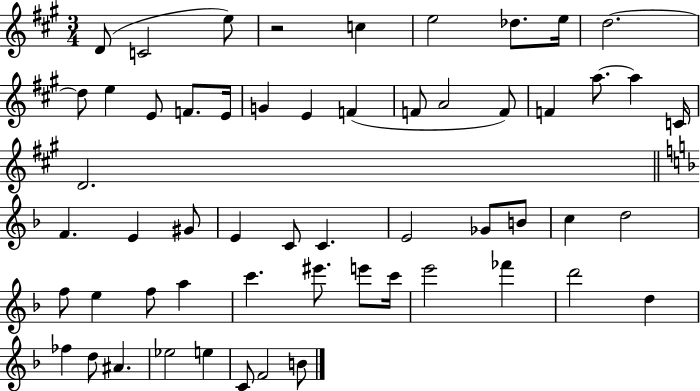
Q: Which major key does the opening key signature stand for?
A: A major